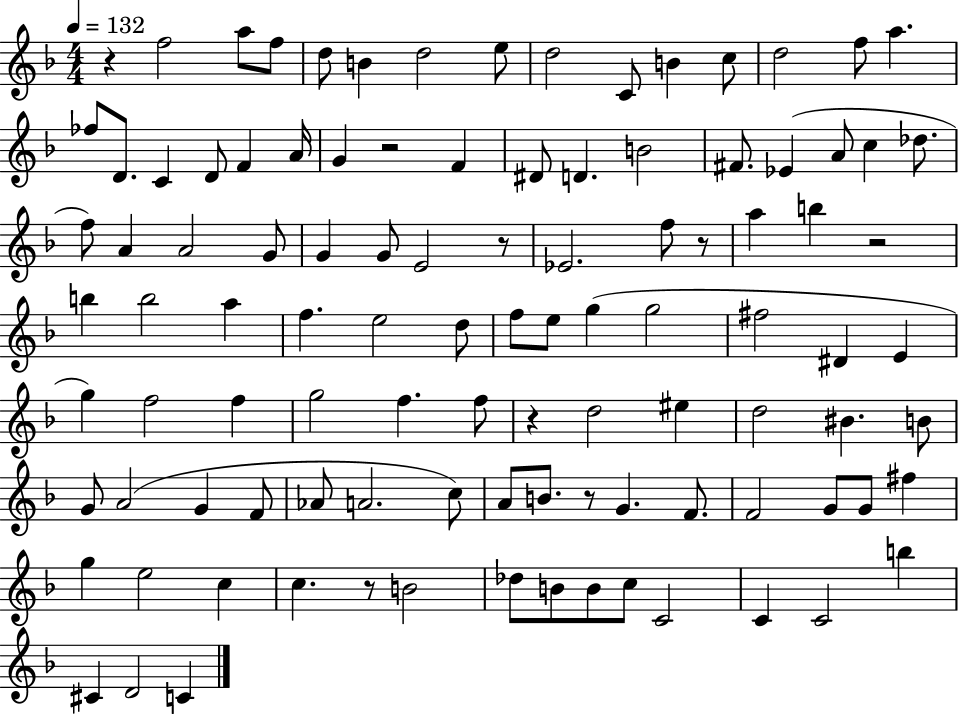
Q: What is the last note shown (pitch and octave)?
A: C4